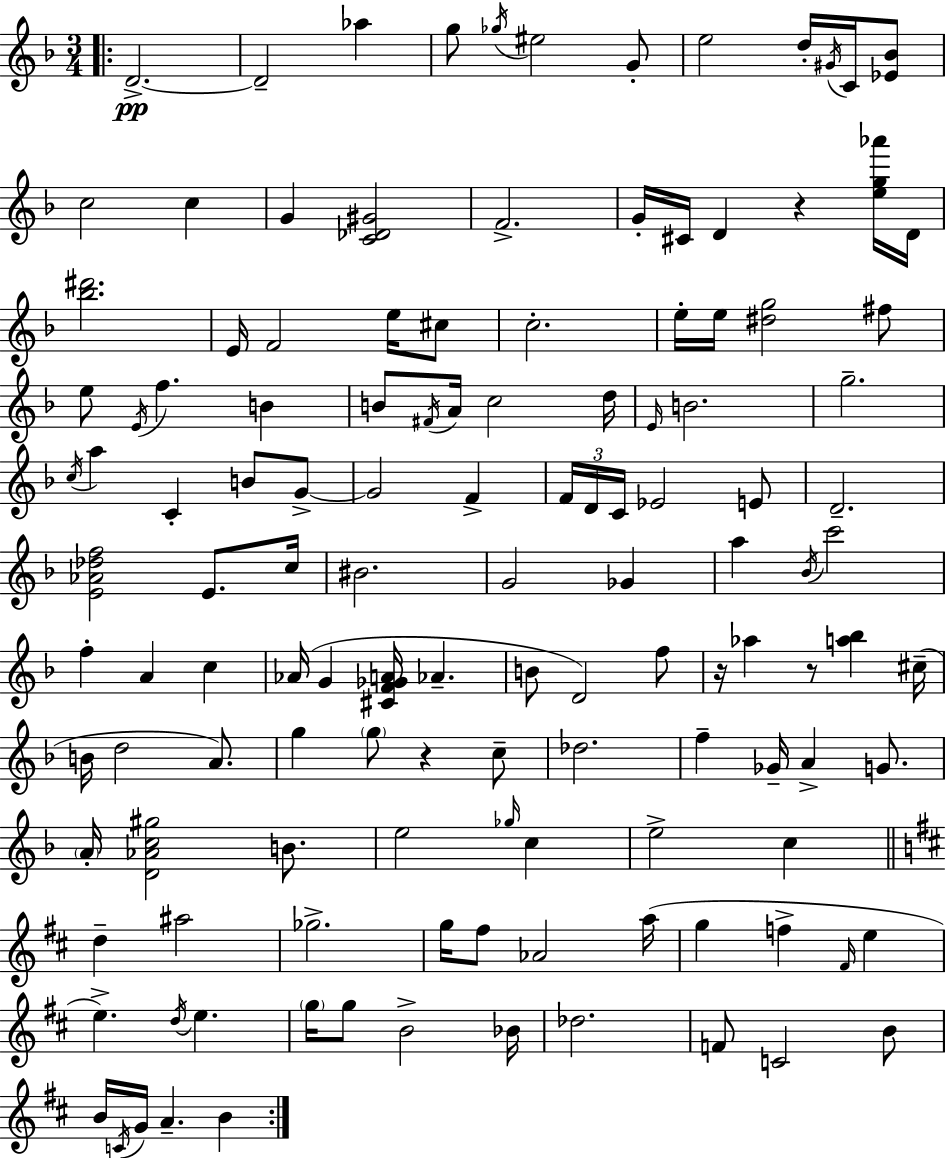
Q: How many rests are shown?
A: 4